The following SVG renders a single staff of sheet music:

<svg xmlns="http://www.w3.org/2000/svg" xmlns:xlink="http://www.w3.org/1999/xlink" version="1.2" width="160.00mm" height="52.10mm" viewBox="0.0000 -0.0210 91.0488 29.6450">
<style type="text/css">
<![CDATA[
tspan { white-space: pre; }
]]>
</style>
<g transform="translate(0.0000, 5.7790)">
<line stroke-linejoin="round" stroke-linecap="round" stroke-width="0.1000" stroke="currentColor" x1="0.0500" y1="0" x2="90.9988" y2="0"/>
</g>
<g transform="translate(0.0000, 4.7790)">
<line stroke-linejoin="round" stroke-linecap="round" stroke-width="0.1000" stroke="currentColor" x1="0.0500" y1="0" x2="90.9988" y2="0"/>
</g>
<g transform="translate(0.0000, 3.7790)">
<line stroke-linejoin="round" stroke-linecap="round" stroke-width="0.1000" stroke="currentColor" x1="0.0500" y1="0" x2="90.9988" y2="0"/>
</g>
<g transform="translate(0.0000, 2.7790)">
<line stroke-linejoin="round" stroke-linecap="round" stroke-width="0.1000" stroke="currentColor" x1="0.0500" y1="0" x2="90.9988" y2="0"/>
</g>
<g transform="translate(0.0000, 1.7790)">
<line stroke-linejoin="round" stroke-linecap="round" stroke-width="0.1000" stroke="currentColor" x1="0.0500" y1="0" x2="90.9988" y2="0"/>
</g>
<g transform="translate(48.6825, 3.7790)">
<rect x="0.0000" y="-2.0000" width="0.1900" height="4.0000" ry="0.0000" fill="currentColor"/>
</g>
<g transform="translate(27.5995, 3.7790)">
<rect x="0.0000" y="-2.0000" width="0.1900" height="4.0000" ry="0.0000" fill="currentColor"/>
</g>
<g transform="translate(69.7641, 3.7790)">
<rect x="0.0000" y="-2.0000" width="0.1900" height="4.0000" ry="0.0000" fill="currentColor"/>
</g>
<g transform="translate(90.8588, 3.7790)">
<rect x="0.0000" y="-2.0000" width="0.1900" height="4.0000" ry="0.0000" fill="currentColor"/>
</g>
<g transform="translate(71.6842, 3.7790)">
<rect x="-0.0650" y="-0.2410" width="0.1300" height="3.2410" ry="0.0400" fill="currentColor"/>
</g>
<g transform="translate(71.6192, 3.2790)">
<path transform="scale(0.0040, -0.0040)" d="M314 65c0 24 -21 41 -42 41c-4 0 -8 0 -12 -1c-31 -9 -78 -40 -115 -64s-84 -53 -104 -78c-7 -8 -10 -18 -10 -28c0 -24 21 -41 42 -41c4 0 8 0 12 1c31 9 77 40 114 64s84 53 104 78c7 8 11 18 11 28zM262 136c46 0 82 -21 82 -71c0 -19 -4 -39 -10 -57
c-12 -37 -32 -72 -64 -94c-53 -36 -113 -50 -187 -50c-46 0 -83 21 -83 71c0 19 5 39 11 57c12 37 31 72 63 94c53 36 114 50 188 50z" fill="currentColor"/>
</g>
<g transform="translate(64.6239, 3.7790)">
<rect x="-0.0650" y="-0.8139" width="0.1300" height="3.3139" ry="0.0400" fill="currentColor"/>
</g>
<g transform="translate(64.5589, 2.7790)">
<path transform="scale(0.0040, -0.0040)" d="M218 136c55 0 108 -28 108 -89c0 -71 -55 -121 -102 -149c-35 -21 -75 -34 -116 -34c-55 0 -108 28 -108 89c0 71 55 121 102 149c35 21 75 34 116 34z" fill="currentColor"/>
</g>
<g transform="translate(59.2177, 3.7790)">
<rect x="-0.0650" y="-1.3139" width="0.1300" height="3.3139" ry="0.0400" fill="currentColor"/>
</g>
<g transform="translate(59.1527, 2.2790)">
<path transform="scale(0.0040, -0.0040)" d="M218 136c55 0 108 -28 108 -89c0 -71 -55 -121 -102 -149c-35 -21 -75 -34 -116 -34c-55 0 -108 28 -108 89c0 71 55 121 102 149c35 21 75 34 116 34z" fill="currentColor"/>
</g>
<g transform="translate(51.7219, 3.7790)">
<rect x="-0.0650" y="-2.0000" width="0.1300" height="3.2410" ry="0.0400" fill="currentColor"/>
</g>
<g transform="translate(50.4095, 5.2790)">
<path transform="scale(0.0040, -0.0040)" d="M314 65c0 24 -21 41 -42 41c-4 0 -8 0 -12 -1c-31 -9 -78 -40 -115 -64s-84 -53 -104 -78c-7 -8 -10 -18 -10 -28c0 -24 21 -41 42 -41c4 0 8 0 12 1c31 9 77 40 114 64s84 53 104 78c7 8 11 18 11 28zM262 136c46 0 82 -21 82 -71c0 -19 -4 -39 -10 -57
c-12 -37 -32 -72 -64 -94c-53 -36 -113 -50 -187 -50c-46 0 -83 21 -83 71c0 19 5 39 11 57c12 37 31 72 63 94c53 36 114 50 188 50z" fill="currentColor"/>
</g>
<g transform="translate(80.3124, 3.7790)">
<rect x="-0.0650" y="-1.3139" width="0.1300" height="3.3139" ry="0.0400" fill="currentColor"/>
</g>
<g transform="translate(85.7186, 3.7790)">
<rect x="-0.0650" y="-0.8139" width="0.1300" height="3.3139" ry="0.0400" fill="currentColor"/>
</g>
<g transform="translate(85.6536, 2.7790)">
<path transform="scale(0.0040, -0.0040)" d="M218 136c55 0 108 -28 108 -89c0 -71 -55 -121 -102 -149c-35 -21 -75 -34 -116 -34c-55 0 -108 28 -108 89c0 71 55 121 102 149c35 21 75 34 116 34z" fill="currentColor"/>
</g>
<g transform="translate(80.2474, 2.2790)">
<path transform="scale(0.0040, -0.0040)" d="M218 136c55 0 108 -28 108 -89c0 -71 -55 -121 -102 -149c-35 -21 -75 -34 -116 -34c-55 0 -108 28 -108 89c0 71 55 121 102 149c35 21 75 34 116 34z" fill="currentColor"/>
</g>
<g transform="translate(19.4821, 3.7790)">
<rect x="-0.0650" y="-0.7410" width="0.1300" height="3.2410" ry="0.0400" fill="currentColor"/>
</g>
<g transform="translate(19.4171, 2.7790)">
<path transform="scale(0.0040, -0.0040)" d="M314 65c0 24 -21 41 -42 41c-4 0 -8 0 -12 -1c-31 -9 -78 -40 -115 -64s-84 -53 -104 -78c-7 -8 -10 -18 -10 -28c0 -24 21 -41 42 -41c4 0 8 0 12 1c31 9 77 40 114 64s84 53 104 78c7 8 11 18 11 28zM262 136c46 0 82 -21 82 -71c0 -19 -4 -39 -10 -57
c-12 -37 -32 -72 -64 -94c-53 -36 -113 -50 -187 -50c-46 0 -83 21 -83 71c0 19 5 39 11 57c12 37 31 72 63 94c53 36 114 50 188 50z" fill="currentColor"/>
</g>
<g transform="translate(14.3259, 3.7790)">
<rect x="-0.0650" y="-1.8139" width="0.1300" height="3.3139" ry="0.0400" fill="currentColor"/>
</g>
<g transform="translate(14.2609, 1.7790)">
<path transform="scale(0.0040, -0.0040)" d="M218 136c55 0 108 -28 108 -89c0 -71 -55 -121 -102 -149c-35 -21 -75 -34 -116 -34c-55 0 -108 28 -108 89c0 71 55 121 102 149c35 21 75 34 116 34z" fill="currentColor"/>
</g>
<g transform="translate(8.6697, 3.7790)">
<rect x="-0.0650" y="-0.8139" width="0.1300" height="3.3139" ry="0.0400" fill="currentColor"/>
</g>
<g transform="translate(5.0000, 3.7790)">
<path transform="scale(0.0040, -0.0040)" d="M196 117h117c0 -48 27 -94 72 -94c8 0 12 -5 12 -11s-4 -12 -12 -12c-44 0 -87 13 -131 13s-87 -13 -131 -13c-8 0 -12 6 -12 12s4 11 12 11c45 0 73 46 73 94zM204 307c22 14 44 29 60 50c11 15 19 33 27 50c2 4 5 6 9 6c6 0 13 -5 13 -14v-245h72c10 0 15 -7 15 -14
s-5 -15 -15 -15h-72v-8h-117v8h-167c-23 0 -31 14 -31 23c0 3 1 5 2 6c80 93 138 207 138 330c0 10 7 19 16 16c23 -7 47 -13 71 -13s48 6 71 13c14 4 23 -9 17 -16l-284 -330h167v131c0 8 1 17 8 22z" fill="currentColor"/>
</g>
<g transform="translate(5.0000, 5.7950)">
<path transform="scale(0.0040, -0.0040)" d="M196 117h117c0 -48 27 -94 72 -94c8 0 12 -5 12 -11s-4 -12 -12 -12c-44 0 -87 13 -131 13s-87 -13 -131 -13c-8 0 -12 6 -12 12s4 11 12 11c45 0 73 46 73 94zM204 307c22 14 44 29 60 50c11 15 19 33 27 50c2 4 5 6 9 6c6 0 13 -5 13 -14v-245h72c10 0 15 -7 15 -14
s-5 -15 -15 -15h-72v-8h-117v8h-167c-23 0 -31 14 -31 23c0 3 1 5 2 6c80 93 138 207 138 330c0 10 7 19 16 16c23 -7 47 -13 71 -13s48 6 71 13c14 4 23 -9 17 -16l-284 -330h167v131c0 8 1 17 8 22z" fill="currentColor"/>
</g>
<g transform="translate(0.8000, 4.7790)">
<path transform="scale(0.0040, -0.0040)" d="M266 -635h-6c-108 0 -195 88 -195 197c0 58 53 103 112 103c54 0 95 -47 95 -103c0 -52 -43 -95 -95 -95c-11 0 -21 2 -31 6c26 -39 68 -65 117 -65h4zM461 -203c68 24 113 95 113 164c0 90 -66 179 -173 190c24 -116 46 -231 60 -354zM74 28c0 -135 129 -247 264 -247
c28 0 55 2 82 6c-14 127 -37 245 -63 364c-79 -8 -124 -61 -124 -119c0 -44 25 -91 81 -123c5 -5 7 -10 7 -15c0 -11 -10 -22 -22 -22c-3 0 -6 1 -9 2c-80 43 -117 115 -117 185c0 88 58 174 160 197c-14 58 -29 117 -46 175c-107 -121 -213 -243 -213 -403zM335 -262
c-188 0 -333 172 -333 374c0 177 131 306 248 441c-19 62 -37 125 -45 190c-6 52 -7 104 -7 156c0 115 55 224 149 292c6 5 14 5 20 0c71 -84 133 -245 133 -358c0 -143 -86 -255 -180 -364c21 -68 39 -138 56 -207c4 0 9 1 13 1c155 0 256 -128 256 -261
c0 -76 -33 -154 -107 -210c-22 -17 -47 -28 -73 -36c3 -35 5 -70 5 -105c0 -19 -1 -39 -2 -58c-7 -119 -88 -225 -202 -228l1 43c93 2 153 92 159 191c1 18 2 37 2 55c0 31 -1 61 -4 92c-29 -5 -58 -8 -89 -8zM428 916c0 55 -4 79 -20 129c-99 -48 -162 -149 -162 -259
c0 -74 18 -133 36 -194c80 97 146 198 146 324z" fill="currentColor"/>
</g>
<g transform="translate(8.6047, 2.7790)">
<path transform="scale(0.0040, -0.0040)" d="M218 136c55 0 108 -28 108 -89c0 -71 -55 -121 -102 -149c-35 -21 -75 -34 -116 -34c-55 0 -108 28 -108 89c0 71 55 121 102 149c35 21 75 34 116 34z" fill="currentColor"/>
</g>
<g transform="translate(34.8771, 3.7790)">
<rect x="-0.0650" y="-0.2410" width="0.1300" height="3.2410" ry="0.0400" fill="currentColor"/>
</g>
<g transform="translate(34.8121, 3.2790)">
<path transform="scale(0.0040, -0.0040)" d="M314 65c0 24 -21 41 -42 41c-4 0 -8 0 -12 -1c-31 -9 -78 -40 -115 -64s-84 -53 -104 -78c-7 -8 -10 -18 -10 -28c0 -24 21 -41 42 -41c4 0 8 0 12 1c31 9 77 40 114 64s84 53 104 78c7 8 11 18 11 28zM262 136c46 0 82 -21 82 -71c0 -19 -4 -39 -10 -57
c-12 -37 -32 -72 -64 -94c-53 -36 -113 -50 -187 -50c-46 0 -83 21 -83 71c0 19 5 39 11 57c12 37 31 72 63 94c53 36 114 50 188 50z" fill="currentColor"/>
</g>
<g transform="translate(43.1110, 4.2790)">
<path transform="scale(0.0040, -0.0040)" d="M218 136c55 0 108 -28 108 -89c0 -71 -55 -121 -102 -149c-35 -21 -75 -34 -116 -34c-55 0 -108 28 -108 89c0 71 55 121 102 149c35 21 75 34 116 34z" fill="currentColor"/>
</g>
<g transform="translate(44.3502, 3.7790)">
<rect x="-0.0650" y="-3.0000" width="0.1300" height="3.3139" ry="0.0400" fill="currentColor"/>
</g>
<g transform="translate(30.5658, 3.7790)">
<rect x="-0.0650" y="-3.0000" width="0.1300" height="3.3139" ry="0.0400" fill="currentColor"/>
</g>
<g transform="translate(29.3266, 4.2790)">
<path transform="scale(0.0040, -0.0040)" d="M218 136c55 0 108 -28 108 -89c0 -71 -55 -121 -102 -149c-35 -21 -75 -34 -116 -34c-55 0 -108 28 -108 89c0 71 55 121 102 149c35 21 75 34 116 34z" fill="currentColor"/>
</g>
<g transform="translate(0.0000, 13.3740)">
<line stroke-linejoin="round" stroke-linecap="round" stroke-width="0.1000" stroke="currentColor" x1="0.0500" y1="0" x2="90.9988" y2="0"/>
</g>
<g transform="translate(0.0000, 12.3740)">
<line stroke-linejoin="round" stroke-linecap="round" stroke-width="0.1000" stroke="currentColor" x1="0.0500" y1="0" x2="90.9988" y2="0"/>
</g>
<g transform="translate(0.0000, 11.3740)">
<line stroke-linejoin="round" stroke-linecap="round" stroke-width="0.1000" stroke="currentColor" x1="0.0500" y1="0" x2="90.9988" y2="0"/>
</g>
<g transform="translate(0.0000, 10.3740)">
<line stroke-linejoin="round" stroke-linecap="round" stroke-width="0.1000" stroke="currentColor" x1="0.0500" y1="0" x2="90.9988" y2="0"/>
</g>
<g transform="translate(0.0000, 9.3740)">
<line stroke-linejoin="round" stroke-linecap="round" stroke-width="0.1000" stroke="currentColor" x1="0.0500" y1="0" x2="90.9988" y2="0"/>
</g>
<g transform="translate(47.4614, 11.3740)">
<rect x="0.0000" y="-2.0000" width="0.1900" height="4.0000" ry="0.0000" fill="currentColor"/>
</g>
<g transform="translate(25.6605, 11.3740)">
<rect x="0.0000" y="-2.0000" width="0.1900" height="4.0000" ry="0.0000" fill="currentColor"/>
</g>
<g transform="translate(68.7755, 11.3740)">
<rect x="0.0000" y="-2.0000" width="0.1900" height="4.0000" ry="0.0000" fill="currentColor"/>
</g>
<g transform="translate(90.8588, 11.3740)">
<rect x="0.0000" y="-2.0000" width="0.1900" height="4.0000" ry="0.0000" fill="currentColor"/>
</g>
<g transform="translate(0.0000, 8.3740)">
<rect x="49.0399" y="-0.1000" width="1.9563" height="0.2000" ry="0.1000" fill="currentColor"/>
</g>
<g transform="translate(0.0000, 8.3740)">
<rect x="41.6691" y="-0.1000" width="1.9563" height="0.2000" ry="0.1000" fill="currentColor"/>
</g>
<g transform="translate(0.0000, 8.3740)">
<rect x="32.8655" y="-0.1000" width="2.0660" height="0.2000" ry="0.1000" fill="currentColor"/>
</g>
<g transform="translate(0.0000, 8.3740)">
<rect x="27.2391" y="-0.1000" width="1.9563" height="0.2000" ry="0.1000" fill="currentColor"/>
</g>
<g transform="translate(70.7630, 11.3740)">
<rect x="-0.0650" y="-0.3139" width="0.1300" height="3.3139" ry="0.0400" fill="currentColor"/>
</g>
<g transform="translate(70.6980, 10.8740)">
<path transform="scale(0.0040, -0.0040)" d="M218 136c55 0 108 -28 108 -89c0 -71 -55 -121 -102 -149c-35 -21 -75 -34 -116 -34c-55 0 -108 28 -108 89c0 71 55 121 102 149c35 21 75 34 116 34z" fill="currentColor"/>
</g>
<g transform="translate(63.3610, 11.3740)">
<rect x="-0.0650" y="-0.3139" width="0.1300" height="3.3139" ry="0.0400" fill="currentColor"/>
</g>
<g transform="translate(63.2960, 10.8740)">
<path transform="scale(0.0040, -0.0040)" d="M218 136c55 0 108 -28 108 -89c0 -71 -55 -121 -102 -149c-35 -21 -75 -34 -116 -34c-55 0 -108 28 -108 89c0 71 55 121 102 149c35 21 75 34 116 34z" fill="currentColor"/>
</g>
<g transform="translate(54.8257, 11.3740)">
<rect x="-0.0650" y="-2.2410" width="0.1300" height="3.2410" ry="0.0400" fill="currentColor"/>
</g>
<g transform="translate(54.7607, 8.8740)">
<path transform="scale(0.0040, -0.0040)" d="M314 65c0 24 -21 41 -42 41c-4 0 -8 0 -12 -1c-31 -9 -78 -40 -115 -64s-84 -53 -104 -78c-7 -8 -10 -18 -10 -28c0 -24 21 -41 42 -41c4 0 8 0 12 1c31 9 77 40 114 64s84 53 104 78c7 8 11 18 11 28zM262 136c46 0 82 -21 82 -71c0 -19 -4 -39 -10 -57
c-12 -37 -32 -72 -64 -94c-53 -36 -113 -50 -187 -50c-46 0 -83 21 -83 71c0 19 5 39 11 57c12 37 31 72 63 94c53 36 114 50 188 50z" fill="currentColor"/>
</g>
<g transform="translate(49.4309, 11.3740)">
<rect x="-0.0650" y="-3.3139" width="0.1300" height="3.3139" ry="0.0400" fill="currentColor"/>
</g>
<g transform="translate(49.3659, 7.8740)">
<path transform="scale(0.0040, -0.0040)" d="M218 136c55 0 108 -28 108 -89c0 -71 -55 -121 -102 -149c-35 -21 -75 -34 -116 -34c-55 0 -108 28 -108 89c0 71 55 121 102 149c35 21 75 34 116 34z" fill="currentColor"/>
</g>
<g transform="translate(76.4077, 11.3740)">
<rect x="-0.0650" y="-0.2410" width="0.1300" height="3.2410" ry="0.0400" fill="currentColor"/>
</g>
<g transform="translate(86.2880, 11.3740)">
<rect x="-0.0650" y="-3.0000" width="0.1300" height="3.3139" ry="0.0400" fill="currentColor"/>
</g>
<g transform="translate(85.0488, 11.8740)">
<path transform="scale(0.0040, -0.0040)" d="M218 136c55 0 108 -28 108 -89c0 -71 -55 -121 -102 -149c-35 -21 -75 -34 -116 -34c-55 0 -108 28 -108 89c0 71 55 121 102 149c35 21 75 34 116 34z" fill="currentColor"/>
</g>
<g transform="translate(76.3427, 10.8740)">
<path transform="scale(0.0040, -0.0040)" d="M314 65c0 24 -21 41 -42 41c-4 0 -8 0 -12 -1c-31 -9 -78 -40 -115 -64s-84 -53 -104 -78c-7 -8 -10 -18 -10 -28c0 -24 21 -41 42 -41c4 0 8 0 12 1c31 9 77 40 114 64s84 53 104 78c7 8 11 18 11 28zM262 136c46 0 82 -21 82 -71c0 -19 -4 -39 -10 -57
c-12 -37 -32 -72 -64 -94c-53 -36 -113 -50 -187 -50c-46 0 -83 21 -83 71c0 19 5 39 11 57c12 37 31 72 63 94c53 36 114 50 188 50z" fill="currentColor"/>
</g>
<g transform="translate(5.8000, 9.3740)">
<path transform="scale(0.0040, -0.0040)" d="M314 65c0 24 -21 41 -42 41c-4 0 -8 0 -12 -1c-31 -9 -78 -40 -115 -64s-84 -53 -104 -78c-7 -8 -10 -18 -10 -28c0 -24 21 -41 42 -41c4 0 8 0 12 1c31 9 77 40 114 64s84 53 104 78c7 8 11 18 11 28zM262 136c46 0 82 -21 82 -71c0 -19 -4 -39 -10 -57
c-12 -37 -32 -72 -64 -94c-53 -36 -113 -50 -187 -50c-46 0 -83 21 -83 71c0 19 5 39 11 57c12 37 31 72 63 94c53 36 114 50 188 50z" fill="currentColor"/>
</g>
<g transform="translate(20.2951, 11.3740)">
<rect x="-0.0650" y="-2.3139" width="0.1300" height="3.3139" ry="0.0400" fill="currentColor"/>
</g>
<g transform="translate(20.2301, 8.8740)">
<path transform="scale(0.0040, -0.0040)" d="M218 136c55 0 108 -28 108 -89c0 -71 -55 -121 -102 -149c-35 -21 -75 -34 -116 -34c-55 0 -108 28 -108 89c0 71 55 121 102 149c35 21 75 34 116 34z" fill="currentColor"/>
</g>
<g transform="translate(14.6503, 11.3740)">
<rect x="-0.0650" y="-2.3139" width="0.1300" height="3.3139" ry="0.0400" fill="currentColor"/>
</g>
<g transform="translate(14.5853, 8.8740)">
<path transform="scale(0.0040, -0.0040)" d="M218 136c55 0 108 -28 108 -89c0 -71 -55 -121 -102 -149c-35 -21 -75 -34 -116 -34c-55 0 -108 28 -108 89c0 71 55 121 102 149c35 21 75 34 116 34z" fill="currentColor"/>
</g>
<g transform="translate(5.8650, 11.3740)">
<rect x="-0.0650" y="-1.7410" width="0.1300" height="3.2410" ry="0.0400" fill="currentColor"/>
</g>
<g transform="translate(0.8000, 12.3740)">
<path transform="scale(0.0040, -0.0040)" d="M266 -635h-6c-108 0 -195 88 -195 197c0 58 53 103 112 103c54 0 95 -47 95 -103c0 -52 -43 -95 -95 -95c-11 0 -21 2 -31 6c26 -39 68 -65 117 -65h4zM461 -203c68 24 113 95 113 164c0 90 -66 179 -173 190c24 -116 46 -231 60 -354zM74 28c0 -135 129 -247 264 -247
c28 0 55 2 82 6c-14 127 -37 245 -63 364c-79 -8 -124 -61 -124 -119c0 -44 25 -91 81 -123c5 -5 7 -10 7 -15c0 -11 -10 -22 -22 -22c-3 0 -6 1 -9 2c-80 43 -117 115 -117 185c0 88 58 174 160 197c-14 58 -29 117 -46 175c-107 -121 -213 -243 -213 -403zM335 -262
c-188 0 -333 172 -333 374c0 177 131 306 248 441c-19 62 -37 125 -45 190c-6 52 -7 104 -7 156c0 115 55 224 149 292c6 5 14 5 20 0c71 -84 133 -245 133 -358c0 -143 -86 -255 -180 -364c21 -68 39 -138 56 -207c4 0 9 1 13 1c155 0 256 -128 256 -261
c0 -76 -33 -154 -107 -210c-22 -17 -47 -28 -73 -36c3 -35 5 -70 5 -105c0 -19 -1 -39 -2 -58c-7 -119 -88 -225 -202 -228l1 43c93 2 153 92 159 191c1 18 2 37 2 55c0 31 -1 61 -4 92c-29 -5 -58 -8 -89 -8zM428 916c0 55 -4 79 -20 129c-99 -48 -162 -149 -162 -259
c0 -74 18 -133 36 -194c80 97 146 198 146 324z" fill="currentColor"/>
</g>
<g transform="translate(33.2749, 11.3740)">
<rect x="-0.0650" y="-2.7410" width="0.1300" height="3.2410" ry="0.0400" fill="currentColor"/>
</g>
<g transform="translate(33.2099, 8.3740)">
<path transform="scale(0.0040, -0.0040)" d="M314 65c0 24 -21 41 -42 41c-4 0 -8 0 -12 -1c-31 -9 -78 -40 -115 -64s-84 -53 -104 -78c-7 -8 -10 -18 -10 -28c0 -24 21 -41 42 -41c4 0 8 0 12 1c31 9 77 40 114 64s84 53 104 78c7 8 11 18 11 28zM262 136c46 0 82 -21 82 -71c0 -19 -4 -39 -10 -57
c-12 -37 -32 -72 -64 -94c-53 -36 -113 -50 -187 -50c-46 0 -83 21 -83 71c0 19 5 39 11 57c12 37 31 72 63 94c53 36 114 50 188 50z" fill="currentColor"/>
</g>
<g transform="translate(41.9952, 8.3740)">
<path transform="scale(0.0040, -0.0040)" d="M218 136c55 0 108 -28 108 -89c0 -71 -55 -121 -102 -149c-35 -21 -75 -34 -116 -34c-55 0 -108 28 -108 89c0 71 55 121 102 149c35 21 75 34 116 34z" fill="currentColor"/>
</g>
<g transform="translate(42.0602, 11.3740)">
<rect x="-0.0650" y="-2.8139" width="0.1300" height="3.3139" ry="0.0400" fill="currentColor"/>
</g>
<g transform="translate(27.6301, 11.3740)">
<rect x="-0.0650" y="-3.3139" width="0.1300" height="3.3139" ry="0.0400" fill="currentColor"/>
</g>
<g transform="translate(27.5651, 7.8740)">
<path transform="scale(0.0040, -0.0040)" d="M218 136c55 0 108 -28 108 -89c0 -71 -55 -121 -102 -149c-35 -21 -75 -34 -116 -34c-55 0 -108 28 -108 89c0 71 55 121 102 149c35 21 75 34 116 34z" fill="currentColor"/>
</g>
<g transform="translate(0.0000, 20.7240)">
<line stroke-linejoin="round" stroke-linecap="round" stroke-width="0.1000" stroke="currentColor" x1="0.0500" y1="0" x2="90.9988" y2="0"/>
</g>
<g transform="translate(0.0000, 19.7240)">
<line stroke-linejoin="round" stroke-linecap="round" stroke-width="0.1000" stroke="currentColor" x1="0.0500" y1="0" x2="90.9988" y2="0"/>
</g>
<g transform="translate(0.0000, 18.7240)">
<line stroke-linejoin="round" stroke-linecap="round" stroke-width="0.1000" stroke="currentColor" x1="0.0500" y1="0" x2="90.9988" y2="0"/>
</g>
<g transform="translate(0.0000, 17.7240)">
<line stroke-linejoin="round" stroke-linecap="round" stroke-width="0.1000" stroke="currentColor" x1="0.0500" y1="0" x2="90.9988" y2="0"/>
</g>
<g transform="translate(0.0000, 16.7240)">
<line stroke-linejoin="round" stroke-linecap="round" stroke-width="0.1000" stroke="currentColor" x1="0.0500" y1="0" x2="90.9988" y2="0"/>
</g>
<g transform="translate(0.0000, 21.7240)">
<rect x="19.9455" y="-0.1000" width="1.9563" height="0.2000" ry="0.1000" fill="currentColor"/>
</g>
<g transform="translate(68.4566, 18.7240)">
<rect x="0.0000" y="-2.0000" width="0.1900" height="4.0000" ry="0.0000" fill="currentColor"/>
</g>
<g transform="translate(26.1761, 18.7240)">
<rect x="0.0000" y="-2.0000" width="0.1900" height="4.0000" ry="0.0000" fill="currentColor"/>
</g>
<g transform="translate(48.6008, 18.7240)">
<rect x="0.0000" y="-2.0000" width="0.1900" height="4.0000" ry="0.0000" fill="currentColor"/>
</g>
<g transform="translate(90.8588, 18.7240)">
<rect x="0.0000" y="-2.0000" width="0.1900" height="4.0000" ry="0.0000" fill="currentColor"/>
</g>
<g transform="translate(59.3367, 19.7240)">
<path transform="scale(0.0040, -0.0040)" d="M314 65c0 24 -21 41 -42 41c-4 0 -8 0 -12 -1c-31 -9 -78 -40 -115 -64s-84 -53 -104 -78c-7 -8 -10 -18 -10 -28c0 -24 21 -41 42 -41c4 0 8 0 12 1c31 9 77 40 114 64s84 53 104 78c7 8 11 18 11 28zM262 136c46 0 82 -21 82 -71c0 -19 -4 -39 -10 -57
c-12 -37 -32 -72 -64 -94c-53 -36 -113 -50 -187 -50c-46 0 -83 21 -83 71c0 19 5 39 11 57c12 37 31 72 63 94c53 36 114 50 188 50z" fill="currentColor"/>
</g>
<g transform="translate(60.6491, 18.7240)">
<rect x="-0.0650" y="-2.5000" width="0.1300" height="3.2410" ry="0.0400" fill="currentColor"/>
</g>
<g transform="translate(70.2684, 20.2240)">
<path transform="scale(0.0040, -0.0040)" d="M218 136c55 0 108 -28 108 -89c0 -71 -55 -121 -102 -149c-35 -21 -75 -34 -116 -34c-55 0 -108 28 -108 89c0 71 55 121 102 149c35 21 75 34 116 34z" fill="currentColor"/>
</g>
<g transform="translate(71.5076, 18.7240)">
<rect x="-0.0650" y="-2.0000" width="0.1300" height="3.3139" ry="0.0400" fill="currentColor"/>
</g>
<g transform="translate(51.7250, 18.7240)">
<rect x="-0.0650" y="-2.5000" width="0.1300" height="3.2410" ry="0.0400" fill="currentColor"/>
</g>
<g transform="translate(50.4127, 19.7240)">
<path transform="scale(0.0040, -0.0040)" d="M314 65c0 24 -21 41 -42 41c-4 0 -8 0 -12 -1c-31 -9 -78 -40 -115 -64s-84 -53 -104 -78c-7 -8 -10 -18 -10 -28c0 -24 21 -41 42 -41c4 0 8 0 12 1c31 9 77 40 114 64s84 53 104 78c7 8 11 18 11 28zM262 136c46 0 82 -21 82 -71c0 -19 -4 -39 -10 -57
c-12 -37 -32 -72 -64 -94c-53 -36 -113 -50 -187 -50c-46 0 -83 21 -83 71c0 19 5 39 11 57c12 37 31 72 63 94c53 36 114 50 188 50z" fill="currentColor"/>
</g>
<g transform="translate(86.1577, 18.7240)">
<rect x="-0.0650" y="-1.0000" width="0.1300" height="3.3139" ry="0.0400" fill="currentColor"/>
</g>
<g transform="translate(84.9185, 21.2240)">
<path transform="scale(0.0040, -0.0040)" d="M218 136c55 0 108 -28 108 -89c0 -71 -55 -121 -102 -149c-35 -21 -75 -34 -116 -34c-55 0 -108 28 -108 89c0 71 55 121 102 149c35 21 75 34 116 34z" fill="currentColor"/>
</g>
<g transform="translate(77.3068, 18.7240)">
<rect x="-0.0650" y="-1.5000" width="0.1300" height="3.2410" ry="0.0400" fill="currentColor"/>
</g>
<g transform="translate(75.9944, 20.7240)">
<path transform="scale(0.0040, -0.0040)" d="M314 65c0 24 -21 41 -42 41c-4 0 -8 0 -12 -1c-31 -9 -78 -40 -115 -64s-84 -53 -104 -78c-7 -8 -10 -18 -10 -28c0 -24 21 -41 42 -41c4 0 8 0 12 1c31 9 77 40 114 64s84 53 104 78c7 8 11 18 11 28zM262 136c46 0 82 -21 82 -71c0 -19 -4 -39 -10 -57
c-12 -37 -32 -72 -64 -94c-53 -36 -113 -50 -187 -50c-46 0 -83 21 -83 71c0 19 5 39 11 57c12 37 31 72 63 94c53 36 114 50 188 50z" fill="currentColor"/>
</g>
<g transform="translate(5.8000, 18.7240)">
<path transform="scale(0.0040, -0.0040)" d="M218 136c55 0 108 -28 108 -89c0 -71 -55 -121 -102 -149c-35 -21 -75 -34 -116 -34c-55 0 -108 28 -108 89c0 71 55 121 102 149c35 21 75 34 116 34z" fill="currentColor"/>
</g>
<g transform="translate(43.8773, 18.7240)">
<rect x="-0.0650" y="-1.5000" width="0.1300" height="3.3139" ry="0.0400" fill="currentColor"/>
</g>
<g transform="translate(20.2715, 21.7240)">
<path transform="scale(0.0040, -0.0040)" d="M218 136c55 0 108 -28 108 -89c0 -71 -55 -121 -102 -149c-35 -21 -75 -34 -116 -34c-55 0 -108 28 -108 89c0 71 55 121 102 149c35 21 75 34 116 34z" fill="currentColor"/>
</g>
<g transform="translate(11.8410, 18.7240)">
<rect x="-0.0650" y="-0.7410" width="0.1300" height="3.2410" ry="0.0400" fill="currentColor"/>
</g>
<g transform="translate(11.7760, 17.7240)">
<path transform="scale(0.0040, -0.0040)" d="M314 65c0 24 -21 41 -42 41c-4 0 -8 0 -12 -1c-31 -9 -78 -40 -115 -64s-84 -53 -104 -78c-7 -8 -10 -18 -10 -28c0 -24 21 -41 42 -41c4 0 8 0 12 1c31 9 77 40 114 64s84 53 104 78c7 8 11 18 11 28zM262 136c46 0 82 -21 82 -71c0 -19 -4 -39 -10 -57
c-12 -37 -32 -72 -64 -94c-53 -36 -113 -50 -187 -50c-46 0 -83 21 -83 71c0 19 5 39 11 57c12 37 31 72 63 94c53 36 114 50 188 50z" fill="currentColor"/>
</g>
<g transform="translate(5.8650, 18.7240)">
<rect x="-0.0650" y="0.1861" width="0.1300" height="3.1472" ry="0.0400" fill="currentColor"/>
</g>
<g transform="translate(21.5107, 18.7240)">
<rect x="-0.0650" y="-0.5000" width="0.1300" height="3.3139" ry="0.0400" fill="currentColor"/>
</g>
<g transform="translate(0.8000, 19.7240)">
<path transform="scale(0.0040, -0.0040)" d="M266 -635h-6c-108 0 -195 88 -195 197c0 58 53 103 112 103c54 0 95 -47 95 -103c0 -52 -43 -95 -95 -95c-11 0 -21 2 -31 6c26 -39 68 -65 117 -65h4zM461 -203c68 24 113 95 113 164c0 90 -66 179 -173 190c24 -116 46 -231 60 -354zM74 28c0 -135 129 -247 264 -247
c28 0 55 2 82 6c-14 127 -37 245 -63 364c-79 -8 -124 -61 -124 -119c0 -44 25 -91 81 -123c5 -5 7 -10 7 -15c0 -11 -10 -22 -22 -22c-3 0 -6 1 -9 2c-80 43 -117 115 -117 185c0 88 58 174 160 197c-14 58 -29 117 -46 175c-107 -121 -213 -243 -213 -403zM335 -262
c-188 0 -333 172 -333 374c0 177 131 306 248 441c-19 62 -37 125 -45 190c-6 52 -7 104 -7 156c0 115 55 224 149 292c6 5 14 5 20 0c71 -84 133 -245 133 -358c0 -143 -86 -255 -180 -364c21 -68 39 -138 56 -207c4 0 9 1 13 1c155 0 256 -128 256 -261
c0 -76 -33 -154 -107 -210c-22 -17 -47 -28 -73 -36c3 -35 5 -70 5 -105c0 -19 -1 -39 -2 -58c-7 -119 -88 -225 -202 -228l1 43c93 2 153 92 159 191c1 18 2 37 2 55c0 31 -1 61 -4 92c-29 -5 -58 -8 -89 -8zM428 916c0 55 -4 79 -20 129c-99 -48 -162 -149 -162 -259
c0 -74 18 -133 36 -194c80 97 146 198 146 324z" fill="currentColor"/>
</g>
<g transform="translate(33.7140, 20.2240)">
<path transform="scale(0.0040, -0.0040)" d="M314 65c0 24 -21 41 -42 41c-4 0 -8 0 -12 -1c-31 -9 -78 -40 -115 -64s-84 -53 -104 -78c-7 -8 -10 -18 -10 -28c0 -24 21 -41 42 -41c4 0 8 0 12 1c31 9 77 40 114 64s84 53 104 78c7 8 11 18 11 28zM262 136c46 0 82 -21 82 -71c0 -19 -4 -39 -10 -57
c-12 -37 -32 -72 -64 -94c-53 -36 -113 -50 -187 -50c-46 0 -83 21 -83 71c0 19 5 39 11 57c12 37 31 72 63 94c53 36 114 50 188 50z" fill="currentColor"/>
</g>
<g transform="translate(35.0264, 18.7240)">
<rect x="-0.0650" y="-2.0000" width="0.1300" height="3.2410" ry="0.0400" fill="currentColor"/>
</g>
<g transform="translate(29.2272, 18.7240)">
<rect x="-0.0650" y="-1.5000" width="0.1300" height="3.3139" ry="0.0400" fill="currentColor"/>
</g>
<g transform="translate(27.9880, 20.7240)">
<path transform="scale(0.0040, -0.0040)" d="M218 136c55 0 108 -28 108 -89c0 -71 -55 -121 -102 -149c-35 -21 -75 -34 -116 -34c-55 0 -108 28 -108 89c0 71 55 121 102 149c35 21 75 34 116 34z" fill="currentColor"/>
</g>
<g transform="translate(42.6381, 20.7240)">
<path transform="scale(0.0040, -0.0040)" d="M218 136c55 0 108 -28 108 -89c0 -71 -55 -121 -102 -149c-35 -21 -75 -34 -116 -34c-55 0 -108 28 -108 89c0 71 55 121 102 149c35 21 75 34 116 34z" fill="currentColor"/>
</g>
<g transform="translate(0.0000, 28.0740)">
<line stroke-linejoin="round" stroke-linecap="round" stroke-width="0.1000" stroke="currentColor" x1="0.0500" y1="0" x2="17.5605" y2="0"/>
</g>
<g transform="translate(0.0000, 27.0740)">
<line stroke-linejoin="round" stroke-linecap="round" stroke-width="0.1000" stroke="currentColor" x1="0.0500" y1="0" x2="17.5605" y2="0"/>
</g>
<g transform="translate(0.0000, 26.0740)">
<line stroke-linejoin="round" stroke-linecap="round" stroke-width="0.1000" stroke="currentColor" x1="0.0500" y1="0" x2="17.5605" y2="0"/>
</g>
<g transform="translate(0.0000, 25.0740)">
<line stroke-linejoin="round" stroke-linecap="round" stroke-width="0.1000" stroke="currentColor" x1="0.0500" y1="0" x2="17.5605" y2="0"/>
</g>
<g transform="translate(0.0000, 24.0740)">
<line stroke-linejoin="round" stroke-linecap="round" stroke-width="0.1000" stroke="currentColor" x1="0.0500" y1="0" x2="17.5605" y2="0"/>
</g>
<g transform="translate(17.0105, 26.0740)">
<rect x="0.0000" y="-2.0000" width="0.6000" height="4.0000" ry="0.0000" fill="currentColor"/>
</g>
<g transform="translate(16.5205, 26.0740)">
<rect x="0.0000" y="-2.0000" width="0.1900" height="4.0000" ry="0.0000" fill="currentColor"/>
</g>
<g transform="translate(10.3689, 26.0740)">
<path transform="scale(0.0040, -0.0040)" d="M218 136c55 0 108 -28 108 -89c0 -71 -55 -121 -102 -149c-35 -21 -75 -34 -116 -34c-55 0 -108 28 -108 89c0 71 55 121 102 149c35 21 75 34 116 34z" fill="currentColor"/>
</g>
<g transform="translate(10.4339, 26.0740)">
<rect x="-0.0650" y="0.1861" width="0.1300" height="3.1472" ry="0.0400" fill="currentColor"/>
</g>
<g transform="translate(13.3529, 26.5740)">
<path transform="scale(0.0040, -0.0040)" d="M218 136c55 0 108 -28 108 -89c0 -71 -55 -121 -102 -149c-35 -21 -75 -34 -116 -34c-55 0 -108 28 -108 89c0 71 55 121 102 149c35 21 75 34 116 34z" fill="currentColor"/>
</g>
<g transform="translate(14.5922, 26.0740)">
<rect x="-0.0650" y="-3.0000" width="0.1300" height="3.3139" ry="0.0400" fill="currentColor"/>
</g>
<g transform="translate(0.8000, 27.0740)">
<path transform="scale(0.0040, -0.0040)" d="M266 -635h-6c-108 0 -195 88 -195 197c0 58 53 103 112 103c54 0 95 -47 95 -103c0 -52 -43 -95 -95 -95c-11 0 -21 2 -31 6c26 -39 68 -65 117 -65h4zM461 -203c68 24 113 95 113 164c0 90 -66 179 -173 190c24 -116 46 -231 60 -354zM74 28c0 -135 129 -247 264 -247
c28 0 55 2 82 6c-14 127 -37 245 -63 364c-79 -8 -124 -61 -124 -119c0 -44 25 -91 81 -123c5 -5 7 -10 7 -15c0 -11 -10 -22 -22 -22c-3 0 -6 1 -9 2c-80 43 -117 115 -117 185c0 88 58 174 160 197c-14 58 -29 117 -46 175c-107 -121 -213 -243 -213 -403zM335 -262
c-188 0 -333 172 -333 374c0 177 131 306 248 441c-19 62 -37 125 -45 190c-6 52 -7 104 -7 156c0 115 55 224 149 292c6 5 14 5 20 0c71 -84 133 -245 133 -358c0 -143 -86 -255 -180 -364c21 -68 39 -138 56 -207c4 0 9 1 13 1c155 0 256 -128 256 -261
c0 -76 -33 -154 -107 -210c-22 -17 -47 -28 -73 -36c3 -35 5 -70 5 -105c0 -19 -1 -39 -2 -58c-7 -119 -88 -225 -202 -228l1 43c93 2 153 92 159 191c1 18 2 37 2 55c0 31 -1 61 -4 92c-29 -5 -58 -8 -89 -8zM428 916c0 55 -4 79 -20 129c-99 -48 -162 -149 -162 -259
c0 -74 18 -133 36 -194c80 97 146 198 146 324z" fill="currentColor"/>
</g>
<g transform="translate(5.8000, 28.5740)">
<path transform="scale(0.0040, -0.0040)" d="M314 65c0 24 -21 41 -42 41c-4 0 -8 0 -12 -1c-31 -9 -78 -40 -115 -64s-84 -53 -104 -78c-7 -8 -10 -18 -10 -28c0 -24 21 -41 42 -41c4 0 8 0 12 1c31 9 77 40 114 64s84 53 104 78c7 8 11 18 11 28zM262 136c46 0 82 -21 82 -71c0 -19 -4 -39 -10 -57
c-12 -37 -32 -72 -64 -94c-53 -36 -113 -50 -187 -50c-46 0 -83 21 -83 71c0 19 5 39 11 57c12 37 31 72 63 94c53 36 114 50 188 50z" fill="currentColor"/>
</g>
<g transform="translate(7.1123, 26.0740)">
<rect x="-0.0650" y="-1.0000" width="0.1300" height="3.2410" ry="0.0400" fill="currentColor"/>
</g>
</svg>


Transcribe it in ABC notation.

X:1
T:
M:4/4
L:1/8
K:C
d2 f2 d4 | A2 c4 A2 | F4 e2 d2 | c4 e2 d2 |
f4 g2 g2 | b2 a4 a2 | b2 g4 c2 | c2 c4 A2 |
B2 d4 C2 | E2 F4 E2 | G4 G4 | F2 E4 D2 |
D4 B2 A2 |]